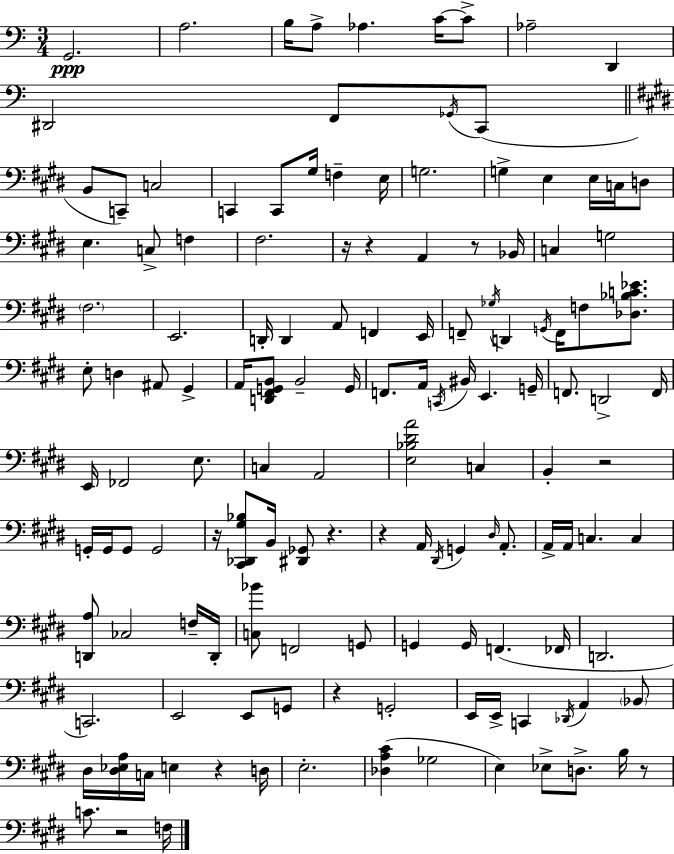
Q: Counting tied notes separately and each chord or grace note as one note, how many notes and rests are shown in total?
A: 138